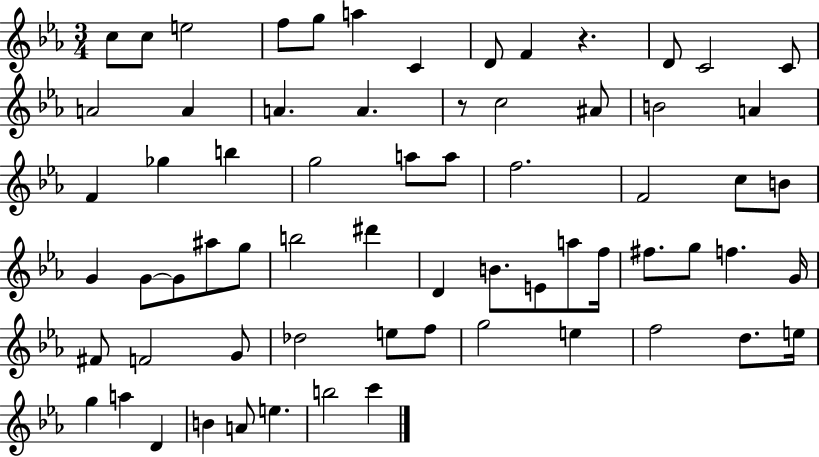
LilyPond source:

{
  \clef treble
  \numericTimeSignature
  \time 3/4
  \key ees \major
  c''8 c''8 e''2 | f''8 g''8 a''4 c'4 | d'8 f'4 r4. | d'8 c'2 c'8 | \break a'2 a'4 | a'4. a'4. | r8 c''2 ais'8 | b'2 a'4 | \break f'4 ges''4 b''4 | g''2 a''8 a''8 | f''2. | f'2 c''8 b'8 | \break g'4 g'8~ g'8 ais''8 g''8 | b''2 dis'''4 | d'4 b'8. e'8 a''8 f''16 | fis''8. g''8 f''4. g'16 | \break fis'8 f'2 g'8 | des''2 e''8 f''8 | g''2 e''4 | f''2 d''8. e''16 | \break g''4 a''4 d'4 | b'4 a'8 e''4. | b''2 c'''4 | \bar "|."
}